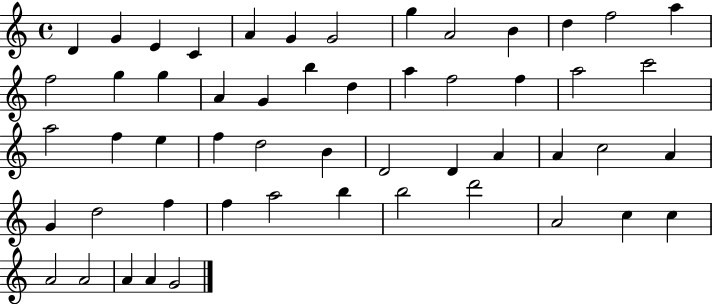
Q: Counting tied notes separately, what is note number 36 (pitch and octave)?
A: C5